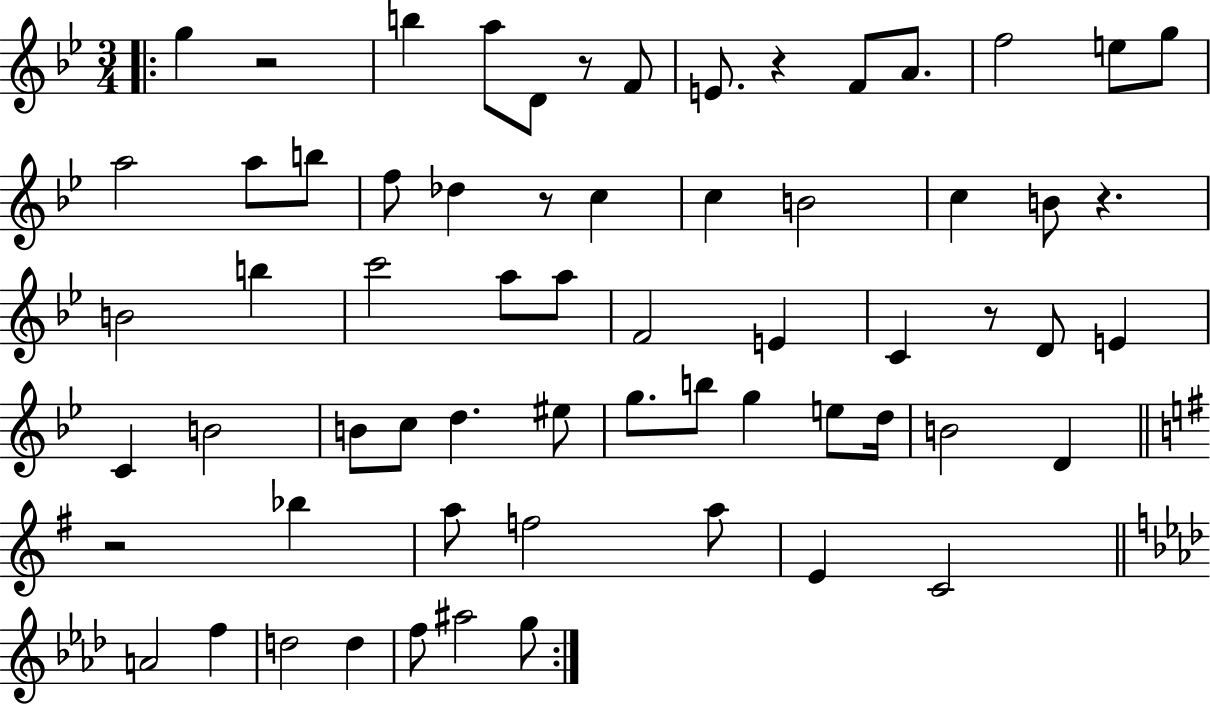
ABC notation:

X:1
T:
M:3/4
L:1/8
K:Bb
|: g2 z4 | =b2 a D z F | =E3/2 z2 F A3/2 | f4 =e g |
a4 a =b | f _d2 z c2 | c2 =B4 | c2 =B z3 |
=B4 =b2 | c'4 a a | F4 =E2 | C2 z D =E2 |
C2 =B4 | =B c d3 ^e | g3/2 =b g2 =e d/2 | =B4 D2 ||
K:G
z4 _b2 | a =f4 a | E2 C4 ||
K:Ab
=A4 f2 | =d4 =d2 | f ^a4 g :|